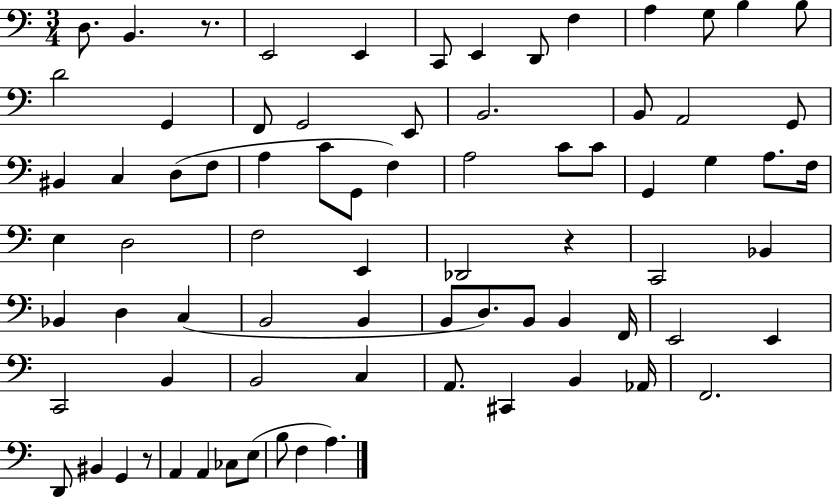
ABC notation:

X:1
T:
M:3/4
L:1/8
K:C clef=bass
D,3/2 B,,3 z3/2 | E,,4 E,,2 | C,, E,,2 D,, F,2 | A,2 G, B,2 B, |
D4 G,,2 | F,, G,,4 E,, | B,,6 | B,, A,,4 G,, |
^B,,2 C,2 (D, F, | A,2 C G,, F,2) | A,4 C C | G,,2 G,2 A,3/2 F,/2 |
E,2 D,4 | F,4 E,,2 | _D,,4 z2 | C,,4 _B,,2 |
_B,,2 D,2 (C,2 | B,,4 B,,2 | B,, D,3/2) B,, B,,2 F,,/2 | E,,4 E,,2 |
C,,4 B,,2 | B,,4 C,2 | A,,3/2 ^C,,2 B,,2 _A,,/2 | F,,6 |
D,, ^B,,2 G,,2 z | A,,2 A,,2 _C, (E, | B, F,2 A,3) |]